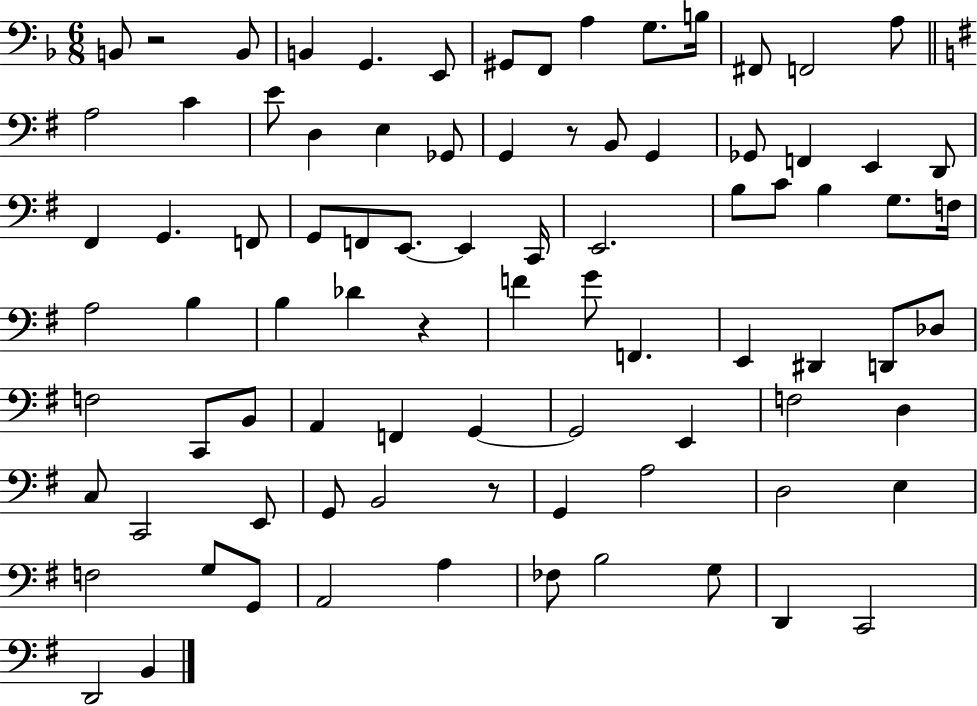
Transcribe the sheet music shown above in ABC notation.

X:1
T:
M:6/8
L:1/8
K:F clef=bass
=B,, z4 =B,, | =B,,2 G,,3 E,, | ^G,, F,, A,2 =G,3/2 =B,/2 | ^F,, =F,,4 A, ||
K:Em clef=bass
A,4 C2 | E D,2 E,2 _G,, | G,,2 z B,, G,,2 | _G,, =F,,2 E,,2 D,, |
F,,2 G,,3 =F,, | G,, =F,, E,,3/2- E,,2 C,,/2 | E,,6 | B, C B,2 G,3/2 =F,/2 |
A,4 B,2 | B,2 _D2 z2 | =F2 G =F,,3 | E,,2 ^D,,2 =D,, _D, |
=F,4 C,, B,, | A,,2 =F,,2 G,,2- | G,,4 E,,2 | =F,4 D,2 |
C, C,,4 E,, | G,, B,,4 z | G,,2 A,4 | D,4 E,2 |
=F,4 G, G,, | A,,4 A,2 | _F, B,4 G, | D,,2 C,,4 |
D,,4 B,,2 |]